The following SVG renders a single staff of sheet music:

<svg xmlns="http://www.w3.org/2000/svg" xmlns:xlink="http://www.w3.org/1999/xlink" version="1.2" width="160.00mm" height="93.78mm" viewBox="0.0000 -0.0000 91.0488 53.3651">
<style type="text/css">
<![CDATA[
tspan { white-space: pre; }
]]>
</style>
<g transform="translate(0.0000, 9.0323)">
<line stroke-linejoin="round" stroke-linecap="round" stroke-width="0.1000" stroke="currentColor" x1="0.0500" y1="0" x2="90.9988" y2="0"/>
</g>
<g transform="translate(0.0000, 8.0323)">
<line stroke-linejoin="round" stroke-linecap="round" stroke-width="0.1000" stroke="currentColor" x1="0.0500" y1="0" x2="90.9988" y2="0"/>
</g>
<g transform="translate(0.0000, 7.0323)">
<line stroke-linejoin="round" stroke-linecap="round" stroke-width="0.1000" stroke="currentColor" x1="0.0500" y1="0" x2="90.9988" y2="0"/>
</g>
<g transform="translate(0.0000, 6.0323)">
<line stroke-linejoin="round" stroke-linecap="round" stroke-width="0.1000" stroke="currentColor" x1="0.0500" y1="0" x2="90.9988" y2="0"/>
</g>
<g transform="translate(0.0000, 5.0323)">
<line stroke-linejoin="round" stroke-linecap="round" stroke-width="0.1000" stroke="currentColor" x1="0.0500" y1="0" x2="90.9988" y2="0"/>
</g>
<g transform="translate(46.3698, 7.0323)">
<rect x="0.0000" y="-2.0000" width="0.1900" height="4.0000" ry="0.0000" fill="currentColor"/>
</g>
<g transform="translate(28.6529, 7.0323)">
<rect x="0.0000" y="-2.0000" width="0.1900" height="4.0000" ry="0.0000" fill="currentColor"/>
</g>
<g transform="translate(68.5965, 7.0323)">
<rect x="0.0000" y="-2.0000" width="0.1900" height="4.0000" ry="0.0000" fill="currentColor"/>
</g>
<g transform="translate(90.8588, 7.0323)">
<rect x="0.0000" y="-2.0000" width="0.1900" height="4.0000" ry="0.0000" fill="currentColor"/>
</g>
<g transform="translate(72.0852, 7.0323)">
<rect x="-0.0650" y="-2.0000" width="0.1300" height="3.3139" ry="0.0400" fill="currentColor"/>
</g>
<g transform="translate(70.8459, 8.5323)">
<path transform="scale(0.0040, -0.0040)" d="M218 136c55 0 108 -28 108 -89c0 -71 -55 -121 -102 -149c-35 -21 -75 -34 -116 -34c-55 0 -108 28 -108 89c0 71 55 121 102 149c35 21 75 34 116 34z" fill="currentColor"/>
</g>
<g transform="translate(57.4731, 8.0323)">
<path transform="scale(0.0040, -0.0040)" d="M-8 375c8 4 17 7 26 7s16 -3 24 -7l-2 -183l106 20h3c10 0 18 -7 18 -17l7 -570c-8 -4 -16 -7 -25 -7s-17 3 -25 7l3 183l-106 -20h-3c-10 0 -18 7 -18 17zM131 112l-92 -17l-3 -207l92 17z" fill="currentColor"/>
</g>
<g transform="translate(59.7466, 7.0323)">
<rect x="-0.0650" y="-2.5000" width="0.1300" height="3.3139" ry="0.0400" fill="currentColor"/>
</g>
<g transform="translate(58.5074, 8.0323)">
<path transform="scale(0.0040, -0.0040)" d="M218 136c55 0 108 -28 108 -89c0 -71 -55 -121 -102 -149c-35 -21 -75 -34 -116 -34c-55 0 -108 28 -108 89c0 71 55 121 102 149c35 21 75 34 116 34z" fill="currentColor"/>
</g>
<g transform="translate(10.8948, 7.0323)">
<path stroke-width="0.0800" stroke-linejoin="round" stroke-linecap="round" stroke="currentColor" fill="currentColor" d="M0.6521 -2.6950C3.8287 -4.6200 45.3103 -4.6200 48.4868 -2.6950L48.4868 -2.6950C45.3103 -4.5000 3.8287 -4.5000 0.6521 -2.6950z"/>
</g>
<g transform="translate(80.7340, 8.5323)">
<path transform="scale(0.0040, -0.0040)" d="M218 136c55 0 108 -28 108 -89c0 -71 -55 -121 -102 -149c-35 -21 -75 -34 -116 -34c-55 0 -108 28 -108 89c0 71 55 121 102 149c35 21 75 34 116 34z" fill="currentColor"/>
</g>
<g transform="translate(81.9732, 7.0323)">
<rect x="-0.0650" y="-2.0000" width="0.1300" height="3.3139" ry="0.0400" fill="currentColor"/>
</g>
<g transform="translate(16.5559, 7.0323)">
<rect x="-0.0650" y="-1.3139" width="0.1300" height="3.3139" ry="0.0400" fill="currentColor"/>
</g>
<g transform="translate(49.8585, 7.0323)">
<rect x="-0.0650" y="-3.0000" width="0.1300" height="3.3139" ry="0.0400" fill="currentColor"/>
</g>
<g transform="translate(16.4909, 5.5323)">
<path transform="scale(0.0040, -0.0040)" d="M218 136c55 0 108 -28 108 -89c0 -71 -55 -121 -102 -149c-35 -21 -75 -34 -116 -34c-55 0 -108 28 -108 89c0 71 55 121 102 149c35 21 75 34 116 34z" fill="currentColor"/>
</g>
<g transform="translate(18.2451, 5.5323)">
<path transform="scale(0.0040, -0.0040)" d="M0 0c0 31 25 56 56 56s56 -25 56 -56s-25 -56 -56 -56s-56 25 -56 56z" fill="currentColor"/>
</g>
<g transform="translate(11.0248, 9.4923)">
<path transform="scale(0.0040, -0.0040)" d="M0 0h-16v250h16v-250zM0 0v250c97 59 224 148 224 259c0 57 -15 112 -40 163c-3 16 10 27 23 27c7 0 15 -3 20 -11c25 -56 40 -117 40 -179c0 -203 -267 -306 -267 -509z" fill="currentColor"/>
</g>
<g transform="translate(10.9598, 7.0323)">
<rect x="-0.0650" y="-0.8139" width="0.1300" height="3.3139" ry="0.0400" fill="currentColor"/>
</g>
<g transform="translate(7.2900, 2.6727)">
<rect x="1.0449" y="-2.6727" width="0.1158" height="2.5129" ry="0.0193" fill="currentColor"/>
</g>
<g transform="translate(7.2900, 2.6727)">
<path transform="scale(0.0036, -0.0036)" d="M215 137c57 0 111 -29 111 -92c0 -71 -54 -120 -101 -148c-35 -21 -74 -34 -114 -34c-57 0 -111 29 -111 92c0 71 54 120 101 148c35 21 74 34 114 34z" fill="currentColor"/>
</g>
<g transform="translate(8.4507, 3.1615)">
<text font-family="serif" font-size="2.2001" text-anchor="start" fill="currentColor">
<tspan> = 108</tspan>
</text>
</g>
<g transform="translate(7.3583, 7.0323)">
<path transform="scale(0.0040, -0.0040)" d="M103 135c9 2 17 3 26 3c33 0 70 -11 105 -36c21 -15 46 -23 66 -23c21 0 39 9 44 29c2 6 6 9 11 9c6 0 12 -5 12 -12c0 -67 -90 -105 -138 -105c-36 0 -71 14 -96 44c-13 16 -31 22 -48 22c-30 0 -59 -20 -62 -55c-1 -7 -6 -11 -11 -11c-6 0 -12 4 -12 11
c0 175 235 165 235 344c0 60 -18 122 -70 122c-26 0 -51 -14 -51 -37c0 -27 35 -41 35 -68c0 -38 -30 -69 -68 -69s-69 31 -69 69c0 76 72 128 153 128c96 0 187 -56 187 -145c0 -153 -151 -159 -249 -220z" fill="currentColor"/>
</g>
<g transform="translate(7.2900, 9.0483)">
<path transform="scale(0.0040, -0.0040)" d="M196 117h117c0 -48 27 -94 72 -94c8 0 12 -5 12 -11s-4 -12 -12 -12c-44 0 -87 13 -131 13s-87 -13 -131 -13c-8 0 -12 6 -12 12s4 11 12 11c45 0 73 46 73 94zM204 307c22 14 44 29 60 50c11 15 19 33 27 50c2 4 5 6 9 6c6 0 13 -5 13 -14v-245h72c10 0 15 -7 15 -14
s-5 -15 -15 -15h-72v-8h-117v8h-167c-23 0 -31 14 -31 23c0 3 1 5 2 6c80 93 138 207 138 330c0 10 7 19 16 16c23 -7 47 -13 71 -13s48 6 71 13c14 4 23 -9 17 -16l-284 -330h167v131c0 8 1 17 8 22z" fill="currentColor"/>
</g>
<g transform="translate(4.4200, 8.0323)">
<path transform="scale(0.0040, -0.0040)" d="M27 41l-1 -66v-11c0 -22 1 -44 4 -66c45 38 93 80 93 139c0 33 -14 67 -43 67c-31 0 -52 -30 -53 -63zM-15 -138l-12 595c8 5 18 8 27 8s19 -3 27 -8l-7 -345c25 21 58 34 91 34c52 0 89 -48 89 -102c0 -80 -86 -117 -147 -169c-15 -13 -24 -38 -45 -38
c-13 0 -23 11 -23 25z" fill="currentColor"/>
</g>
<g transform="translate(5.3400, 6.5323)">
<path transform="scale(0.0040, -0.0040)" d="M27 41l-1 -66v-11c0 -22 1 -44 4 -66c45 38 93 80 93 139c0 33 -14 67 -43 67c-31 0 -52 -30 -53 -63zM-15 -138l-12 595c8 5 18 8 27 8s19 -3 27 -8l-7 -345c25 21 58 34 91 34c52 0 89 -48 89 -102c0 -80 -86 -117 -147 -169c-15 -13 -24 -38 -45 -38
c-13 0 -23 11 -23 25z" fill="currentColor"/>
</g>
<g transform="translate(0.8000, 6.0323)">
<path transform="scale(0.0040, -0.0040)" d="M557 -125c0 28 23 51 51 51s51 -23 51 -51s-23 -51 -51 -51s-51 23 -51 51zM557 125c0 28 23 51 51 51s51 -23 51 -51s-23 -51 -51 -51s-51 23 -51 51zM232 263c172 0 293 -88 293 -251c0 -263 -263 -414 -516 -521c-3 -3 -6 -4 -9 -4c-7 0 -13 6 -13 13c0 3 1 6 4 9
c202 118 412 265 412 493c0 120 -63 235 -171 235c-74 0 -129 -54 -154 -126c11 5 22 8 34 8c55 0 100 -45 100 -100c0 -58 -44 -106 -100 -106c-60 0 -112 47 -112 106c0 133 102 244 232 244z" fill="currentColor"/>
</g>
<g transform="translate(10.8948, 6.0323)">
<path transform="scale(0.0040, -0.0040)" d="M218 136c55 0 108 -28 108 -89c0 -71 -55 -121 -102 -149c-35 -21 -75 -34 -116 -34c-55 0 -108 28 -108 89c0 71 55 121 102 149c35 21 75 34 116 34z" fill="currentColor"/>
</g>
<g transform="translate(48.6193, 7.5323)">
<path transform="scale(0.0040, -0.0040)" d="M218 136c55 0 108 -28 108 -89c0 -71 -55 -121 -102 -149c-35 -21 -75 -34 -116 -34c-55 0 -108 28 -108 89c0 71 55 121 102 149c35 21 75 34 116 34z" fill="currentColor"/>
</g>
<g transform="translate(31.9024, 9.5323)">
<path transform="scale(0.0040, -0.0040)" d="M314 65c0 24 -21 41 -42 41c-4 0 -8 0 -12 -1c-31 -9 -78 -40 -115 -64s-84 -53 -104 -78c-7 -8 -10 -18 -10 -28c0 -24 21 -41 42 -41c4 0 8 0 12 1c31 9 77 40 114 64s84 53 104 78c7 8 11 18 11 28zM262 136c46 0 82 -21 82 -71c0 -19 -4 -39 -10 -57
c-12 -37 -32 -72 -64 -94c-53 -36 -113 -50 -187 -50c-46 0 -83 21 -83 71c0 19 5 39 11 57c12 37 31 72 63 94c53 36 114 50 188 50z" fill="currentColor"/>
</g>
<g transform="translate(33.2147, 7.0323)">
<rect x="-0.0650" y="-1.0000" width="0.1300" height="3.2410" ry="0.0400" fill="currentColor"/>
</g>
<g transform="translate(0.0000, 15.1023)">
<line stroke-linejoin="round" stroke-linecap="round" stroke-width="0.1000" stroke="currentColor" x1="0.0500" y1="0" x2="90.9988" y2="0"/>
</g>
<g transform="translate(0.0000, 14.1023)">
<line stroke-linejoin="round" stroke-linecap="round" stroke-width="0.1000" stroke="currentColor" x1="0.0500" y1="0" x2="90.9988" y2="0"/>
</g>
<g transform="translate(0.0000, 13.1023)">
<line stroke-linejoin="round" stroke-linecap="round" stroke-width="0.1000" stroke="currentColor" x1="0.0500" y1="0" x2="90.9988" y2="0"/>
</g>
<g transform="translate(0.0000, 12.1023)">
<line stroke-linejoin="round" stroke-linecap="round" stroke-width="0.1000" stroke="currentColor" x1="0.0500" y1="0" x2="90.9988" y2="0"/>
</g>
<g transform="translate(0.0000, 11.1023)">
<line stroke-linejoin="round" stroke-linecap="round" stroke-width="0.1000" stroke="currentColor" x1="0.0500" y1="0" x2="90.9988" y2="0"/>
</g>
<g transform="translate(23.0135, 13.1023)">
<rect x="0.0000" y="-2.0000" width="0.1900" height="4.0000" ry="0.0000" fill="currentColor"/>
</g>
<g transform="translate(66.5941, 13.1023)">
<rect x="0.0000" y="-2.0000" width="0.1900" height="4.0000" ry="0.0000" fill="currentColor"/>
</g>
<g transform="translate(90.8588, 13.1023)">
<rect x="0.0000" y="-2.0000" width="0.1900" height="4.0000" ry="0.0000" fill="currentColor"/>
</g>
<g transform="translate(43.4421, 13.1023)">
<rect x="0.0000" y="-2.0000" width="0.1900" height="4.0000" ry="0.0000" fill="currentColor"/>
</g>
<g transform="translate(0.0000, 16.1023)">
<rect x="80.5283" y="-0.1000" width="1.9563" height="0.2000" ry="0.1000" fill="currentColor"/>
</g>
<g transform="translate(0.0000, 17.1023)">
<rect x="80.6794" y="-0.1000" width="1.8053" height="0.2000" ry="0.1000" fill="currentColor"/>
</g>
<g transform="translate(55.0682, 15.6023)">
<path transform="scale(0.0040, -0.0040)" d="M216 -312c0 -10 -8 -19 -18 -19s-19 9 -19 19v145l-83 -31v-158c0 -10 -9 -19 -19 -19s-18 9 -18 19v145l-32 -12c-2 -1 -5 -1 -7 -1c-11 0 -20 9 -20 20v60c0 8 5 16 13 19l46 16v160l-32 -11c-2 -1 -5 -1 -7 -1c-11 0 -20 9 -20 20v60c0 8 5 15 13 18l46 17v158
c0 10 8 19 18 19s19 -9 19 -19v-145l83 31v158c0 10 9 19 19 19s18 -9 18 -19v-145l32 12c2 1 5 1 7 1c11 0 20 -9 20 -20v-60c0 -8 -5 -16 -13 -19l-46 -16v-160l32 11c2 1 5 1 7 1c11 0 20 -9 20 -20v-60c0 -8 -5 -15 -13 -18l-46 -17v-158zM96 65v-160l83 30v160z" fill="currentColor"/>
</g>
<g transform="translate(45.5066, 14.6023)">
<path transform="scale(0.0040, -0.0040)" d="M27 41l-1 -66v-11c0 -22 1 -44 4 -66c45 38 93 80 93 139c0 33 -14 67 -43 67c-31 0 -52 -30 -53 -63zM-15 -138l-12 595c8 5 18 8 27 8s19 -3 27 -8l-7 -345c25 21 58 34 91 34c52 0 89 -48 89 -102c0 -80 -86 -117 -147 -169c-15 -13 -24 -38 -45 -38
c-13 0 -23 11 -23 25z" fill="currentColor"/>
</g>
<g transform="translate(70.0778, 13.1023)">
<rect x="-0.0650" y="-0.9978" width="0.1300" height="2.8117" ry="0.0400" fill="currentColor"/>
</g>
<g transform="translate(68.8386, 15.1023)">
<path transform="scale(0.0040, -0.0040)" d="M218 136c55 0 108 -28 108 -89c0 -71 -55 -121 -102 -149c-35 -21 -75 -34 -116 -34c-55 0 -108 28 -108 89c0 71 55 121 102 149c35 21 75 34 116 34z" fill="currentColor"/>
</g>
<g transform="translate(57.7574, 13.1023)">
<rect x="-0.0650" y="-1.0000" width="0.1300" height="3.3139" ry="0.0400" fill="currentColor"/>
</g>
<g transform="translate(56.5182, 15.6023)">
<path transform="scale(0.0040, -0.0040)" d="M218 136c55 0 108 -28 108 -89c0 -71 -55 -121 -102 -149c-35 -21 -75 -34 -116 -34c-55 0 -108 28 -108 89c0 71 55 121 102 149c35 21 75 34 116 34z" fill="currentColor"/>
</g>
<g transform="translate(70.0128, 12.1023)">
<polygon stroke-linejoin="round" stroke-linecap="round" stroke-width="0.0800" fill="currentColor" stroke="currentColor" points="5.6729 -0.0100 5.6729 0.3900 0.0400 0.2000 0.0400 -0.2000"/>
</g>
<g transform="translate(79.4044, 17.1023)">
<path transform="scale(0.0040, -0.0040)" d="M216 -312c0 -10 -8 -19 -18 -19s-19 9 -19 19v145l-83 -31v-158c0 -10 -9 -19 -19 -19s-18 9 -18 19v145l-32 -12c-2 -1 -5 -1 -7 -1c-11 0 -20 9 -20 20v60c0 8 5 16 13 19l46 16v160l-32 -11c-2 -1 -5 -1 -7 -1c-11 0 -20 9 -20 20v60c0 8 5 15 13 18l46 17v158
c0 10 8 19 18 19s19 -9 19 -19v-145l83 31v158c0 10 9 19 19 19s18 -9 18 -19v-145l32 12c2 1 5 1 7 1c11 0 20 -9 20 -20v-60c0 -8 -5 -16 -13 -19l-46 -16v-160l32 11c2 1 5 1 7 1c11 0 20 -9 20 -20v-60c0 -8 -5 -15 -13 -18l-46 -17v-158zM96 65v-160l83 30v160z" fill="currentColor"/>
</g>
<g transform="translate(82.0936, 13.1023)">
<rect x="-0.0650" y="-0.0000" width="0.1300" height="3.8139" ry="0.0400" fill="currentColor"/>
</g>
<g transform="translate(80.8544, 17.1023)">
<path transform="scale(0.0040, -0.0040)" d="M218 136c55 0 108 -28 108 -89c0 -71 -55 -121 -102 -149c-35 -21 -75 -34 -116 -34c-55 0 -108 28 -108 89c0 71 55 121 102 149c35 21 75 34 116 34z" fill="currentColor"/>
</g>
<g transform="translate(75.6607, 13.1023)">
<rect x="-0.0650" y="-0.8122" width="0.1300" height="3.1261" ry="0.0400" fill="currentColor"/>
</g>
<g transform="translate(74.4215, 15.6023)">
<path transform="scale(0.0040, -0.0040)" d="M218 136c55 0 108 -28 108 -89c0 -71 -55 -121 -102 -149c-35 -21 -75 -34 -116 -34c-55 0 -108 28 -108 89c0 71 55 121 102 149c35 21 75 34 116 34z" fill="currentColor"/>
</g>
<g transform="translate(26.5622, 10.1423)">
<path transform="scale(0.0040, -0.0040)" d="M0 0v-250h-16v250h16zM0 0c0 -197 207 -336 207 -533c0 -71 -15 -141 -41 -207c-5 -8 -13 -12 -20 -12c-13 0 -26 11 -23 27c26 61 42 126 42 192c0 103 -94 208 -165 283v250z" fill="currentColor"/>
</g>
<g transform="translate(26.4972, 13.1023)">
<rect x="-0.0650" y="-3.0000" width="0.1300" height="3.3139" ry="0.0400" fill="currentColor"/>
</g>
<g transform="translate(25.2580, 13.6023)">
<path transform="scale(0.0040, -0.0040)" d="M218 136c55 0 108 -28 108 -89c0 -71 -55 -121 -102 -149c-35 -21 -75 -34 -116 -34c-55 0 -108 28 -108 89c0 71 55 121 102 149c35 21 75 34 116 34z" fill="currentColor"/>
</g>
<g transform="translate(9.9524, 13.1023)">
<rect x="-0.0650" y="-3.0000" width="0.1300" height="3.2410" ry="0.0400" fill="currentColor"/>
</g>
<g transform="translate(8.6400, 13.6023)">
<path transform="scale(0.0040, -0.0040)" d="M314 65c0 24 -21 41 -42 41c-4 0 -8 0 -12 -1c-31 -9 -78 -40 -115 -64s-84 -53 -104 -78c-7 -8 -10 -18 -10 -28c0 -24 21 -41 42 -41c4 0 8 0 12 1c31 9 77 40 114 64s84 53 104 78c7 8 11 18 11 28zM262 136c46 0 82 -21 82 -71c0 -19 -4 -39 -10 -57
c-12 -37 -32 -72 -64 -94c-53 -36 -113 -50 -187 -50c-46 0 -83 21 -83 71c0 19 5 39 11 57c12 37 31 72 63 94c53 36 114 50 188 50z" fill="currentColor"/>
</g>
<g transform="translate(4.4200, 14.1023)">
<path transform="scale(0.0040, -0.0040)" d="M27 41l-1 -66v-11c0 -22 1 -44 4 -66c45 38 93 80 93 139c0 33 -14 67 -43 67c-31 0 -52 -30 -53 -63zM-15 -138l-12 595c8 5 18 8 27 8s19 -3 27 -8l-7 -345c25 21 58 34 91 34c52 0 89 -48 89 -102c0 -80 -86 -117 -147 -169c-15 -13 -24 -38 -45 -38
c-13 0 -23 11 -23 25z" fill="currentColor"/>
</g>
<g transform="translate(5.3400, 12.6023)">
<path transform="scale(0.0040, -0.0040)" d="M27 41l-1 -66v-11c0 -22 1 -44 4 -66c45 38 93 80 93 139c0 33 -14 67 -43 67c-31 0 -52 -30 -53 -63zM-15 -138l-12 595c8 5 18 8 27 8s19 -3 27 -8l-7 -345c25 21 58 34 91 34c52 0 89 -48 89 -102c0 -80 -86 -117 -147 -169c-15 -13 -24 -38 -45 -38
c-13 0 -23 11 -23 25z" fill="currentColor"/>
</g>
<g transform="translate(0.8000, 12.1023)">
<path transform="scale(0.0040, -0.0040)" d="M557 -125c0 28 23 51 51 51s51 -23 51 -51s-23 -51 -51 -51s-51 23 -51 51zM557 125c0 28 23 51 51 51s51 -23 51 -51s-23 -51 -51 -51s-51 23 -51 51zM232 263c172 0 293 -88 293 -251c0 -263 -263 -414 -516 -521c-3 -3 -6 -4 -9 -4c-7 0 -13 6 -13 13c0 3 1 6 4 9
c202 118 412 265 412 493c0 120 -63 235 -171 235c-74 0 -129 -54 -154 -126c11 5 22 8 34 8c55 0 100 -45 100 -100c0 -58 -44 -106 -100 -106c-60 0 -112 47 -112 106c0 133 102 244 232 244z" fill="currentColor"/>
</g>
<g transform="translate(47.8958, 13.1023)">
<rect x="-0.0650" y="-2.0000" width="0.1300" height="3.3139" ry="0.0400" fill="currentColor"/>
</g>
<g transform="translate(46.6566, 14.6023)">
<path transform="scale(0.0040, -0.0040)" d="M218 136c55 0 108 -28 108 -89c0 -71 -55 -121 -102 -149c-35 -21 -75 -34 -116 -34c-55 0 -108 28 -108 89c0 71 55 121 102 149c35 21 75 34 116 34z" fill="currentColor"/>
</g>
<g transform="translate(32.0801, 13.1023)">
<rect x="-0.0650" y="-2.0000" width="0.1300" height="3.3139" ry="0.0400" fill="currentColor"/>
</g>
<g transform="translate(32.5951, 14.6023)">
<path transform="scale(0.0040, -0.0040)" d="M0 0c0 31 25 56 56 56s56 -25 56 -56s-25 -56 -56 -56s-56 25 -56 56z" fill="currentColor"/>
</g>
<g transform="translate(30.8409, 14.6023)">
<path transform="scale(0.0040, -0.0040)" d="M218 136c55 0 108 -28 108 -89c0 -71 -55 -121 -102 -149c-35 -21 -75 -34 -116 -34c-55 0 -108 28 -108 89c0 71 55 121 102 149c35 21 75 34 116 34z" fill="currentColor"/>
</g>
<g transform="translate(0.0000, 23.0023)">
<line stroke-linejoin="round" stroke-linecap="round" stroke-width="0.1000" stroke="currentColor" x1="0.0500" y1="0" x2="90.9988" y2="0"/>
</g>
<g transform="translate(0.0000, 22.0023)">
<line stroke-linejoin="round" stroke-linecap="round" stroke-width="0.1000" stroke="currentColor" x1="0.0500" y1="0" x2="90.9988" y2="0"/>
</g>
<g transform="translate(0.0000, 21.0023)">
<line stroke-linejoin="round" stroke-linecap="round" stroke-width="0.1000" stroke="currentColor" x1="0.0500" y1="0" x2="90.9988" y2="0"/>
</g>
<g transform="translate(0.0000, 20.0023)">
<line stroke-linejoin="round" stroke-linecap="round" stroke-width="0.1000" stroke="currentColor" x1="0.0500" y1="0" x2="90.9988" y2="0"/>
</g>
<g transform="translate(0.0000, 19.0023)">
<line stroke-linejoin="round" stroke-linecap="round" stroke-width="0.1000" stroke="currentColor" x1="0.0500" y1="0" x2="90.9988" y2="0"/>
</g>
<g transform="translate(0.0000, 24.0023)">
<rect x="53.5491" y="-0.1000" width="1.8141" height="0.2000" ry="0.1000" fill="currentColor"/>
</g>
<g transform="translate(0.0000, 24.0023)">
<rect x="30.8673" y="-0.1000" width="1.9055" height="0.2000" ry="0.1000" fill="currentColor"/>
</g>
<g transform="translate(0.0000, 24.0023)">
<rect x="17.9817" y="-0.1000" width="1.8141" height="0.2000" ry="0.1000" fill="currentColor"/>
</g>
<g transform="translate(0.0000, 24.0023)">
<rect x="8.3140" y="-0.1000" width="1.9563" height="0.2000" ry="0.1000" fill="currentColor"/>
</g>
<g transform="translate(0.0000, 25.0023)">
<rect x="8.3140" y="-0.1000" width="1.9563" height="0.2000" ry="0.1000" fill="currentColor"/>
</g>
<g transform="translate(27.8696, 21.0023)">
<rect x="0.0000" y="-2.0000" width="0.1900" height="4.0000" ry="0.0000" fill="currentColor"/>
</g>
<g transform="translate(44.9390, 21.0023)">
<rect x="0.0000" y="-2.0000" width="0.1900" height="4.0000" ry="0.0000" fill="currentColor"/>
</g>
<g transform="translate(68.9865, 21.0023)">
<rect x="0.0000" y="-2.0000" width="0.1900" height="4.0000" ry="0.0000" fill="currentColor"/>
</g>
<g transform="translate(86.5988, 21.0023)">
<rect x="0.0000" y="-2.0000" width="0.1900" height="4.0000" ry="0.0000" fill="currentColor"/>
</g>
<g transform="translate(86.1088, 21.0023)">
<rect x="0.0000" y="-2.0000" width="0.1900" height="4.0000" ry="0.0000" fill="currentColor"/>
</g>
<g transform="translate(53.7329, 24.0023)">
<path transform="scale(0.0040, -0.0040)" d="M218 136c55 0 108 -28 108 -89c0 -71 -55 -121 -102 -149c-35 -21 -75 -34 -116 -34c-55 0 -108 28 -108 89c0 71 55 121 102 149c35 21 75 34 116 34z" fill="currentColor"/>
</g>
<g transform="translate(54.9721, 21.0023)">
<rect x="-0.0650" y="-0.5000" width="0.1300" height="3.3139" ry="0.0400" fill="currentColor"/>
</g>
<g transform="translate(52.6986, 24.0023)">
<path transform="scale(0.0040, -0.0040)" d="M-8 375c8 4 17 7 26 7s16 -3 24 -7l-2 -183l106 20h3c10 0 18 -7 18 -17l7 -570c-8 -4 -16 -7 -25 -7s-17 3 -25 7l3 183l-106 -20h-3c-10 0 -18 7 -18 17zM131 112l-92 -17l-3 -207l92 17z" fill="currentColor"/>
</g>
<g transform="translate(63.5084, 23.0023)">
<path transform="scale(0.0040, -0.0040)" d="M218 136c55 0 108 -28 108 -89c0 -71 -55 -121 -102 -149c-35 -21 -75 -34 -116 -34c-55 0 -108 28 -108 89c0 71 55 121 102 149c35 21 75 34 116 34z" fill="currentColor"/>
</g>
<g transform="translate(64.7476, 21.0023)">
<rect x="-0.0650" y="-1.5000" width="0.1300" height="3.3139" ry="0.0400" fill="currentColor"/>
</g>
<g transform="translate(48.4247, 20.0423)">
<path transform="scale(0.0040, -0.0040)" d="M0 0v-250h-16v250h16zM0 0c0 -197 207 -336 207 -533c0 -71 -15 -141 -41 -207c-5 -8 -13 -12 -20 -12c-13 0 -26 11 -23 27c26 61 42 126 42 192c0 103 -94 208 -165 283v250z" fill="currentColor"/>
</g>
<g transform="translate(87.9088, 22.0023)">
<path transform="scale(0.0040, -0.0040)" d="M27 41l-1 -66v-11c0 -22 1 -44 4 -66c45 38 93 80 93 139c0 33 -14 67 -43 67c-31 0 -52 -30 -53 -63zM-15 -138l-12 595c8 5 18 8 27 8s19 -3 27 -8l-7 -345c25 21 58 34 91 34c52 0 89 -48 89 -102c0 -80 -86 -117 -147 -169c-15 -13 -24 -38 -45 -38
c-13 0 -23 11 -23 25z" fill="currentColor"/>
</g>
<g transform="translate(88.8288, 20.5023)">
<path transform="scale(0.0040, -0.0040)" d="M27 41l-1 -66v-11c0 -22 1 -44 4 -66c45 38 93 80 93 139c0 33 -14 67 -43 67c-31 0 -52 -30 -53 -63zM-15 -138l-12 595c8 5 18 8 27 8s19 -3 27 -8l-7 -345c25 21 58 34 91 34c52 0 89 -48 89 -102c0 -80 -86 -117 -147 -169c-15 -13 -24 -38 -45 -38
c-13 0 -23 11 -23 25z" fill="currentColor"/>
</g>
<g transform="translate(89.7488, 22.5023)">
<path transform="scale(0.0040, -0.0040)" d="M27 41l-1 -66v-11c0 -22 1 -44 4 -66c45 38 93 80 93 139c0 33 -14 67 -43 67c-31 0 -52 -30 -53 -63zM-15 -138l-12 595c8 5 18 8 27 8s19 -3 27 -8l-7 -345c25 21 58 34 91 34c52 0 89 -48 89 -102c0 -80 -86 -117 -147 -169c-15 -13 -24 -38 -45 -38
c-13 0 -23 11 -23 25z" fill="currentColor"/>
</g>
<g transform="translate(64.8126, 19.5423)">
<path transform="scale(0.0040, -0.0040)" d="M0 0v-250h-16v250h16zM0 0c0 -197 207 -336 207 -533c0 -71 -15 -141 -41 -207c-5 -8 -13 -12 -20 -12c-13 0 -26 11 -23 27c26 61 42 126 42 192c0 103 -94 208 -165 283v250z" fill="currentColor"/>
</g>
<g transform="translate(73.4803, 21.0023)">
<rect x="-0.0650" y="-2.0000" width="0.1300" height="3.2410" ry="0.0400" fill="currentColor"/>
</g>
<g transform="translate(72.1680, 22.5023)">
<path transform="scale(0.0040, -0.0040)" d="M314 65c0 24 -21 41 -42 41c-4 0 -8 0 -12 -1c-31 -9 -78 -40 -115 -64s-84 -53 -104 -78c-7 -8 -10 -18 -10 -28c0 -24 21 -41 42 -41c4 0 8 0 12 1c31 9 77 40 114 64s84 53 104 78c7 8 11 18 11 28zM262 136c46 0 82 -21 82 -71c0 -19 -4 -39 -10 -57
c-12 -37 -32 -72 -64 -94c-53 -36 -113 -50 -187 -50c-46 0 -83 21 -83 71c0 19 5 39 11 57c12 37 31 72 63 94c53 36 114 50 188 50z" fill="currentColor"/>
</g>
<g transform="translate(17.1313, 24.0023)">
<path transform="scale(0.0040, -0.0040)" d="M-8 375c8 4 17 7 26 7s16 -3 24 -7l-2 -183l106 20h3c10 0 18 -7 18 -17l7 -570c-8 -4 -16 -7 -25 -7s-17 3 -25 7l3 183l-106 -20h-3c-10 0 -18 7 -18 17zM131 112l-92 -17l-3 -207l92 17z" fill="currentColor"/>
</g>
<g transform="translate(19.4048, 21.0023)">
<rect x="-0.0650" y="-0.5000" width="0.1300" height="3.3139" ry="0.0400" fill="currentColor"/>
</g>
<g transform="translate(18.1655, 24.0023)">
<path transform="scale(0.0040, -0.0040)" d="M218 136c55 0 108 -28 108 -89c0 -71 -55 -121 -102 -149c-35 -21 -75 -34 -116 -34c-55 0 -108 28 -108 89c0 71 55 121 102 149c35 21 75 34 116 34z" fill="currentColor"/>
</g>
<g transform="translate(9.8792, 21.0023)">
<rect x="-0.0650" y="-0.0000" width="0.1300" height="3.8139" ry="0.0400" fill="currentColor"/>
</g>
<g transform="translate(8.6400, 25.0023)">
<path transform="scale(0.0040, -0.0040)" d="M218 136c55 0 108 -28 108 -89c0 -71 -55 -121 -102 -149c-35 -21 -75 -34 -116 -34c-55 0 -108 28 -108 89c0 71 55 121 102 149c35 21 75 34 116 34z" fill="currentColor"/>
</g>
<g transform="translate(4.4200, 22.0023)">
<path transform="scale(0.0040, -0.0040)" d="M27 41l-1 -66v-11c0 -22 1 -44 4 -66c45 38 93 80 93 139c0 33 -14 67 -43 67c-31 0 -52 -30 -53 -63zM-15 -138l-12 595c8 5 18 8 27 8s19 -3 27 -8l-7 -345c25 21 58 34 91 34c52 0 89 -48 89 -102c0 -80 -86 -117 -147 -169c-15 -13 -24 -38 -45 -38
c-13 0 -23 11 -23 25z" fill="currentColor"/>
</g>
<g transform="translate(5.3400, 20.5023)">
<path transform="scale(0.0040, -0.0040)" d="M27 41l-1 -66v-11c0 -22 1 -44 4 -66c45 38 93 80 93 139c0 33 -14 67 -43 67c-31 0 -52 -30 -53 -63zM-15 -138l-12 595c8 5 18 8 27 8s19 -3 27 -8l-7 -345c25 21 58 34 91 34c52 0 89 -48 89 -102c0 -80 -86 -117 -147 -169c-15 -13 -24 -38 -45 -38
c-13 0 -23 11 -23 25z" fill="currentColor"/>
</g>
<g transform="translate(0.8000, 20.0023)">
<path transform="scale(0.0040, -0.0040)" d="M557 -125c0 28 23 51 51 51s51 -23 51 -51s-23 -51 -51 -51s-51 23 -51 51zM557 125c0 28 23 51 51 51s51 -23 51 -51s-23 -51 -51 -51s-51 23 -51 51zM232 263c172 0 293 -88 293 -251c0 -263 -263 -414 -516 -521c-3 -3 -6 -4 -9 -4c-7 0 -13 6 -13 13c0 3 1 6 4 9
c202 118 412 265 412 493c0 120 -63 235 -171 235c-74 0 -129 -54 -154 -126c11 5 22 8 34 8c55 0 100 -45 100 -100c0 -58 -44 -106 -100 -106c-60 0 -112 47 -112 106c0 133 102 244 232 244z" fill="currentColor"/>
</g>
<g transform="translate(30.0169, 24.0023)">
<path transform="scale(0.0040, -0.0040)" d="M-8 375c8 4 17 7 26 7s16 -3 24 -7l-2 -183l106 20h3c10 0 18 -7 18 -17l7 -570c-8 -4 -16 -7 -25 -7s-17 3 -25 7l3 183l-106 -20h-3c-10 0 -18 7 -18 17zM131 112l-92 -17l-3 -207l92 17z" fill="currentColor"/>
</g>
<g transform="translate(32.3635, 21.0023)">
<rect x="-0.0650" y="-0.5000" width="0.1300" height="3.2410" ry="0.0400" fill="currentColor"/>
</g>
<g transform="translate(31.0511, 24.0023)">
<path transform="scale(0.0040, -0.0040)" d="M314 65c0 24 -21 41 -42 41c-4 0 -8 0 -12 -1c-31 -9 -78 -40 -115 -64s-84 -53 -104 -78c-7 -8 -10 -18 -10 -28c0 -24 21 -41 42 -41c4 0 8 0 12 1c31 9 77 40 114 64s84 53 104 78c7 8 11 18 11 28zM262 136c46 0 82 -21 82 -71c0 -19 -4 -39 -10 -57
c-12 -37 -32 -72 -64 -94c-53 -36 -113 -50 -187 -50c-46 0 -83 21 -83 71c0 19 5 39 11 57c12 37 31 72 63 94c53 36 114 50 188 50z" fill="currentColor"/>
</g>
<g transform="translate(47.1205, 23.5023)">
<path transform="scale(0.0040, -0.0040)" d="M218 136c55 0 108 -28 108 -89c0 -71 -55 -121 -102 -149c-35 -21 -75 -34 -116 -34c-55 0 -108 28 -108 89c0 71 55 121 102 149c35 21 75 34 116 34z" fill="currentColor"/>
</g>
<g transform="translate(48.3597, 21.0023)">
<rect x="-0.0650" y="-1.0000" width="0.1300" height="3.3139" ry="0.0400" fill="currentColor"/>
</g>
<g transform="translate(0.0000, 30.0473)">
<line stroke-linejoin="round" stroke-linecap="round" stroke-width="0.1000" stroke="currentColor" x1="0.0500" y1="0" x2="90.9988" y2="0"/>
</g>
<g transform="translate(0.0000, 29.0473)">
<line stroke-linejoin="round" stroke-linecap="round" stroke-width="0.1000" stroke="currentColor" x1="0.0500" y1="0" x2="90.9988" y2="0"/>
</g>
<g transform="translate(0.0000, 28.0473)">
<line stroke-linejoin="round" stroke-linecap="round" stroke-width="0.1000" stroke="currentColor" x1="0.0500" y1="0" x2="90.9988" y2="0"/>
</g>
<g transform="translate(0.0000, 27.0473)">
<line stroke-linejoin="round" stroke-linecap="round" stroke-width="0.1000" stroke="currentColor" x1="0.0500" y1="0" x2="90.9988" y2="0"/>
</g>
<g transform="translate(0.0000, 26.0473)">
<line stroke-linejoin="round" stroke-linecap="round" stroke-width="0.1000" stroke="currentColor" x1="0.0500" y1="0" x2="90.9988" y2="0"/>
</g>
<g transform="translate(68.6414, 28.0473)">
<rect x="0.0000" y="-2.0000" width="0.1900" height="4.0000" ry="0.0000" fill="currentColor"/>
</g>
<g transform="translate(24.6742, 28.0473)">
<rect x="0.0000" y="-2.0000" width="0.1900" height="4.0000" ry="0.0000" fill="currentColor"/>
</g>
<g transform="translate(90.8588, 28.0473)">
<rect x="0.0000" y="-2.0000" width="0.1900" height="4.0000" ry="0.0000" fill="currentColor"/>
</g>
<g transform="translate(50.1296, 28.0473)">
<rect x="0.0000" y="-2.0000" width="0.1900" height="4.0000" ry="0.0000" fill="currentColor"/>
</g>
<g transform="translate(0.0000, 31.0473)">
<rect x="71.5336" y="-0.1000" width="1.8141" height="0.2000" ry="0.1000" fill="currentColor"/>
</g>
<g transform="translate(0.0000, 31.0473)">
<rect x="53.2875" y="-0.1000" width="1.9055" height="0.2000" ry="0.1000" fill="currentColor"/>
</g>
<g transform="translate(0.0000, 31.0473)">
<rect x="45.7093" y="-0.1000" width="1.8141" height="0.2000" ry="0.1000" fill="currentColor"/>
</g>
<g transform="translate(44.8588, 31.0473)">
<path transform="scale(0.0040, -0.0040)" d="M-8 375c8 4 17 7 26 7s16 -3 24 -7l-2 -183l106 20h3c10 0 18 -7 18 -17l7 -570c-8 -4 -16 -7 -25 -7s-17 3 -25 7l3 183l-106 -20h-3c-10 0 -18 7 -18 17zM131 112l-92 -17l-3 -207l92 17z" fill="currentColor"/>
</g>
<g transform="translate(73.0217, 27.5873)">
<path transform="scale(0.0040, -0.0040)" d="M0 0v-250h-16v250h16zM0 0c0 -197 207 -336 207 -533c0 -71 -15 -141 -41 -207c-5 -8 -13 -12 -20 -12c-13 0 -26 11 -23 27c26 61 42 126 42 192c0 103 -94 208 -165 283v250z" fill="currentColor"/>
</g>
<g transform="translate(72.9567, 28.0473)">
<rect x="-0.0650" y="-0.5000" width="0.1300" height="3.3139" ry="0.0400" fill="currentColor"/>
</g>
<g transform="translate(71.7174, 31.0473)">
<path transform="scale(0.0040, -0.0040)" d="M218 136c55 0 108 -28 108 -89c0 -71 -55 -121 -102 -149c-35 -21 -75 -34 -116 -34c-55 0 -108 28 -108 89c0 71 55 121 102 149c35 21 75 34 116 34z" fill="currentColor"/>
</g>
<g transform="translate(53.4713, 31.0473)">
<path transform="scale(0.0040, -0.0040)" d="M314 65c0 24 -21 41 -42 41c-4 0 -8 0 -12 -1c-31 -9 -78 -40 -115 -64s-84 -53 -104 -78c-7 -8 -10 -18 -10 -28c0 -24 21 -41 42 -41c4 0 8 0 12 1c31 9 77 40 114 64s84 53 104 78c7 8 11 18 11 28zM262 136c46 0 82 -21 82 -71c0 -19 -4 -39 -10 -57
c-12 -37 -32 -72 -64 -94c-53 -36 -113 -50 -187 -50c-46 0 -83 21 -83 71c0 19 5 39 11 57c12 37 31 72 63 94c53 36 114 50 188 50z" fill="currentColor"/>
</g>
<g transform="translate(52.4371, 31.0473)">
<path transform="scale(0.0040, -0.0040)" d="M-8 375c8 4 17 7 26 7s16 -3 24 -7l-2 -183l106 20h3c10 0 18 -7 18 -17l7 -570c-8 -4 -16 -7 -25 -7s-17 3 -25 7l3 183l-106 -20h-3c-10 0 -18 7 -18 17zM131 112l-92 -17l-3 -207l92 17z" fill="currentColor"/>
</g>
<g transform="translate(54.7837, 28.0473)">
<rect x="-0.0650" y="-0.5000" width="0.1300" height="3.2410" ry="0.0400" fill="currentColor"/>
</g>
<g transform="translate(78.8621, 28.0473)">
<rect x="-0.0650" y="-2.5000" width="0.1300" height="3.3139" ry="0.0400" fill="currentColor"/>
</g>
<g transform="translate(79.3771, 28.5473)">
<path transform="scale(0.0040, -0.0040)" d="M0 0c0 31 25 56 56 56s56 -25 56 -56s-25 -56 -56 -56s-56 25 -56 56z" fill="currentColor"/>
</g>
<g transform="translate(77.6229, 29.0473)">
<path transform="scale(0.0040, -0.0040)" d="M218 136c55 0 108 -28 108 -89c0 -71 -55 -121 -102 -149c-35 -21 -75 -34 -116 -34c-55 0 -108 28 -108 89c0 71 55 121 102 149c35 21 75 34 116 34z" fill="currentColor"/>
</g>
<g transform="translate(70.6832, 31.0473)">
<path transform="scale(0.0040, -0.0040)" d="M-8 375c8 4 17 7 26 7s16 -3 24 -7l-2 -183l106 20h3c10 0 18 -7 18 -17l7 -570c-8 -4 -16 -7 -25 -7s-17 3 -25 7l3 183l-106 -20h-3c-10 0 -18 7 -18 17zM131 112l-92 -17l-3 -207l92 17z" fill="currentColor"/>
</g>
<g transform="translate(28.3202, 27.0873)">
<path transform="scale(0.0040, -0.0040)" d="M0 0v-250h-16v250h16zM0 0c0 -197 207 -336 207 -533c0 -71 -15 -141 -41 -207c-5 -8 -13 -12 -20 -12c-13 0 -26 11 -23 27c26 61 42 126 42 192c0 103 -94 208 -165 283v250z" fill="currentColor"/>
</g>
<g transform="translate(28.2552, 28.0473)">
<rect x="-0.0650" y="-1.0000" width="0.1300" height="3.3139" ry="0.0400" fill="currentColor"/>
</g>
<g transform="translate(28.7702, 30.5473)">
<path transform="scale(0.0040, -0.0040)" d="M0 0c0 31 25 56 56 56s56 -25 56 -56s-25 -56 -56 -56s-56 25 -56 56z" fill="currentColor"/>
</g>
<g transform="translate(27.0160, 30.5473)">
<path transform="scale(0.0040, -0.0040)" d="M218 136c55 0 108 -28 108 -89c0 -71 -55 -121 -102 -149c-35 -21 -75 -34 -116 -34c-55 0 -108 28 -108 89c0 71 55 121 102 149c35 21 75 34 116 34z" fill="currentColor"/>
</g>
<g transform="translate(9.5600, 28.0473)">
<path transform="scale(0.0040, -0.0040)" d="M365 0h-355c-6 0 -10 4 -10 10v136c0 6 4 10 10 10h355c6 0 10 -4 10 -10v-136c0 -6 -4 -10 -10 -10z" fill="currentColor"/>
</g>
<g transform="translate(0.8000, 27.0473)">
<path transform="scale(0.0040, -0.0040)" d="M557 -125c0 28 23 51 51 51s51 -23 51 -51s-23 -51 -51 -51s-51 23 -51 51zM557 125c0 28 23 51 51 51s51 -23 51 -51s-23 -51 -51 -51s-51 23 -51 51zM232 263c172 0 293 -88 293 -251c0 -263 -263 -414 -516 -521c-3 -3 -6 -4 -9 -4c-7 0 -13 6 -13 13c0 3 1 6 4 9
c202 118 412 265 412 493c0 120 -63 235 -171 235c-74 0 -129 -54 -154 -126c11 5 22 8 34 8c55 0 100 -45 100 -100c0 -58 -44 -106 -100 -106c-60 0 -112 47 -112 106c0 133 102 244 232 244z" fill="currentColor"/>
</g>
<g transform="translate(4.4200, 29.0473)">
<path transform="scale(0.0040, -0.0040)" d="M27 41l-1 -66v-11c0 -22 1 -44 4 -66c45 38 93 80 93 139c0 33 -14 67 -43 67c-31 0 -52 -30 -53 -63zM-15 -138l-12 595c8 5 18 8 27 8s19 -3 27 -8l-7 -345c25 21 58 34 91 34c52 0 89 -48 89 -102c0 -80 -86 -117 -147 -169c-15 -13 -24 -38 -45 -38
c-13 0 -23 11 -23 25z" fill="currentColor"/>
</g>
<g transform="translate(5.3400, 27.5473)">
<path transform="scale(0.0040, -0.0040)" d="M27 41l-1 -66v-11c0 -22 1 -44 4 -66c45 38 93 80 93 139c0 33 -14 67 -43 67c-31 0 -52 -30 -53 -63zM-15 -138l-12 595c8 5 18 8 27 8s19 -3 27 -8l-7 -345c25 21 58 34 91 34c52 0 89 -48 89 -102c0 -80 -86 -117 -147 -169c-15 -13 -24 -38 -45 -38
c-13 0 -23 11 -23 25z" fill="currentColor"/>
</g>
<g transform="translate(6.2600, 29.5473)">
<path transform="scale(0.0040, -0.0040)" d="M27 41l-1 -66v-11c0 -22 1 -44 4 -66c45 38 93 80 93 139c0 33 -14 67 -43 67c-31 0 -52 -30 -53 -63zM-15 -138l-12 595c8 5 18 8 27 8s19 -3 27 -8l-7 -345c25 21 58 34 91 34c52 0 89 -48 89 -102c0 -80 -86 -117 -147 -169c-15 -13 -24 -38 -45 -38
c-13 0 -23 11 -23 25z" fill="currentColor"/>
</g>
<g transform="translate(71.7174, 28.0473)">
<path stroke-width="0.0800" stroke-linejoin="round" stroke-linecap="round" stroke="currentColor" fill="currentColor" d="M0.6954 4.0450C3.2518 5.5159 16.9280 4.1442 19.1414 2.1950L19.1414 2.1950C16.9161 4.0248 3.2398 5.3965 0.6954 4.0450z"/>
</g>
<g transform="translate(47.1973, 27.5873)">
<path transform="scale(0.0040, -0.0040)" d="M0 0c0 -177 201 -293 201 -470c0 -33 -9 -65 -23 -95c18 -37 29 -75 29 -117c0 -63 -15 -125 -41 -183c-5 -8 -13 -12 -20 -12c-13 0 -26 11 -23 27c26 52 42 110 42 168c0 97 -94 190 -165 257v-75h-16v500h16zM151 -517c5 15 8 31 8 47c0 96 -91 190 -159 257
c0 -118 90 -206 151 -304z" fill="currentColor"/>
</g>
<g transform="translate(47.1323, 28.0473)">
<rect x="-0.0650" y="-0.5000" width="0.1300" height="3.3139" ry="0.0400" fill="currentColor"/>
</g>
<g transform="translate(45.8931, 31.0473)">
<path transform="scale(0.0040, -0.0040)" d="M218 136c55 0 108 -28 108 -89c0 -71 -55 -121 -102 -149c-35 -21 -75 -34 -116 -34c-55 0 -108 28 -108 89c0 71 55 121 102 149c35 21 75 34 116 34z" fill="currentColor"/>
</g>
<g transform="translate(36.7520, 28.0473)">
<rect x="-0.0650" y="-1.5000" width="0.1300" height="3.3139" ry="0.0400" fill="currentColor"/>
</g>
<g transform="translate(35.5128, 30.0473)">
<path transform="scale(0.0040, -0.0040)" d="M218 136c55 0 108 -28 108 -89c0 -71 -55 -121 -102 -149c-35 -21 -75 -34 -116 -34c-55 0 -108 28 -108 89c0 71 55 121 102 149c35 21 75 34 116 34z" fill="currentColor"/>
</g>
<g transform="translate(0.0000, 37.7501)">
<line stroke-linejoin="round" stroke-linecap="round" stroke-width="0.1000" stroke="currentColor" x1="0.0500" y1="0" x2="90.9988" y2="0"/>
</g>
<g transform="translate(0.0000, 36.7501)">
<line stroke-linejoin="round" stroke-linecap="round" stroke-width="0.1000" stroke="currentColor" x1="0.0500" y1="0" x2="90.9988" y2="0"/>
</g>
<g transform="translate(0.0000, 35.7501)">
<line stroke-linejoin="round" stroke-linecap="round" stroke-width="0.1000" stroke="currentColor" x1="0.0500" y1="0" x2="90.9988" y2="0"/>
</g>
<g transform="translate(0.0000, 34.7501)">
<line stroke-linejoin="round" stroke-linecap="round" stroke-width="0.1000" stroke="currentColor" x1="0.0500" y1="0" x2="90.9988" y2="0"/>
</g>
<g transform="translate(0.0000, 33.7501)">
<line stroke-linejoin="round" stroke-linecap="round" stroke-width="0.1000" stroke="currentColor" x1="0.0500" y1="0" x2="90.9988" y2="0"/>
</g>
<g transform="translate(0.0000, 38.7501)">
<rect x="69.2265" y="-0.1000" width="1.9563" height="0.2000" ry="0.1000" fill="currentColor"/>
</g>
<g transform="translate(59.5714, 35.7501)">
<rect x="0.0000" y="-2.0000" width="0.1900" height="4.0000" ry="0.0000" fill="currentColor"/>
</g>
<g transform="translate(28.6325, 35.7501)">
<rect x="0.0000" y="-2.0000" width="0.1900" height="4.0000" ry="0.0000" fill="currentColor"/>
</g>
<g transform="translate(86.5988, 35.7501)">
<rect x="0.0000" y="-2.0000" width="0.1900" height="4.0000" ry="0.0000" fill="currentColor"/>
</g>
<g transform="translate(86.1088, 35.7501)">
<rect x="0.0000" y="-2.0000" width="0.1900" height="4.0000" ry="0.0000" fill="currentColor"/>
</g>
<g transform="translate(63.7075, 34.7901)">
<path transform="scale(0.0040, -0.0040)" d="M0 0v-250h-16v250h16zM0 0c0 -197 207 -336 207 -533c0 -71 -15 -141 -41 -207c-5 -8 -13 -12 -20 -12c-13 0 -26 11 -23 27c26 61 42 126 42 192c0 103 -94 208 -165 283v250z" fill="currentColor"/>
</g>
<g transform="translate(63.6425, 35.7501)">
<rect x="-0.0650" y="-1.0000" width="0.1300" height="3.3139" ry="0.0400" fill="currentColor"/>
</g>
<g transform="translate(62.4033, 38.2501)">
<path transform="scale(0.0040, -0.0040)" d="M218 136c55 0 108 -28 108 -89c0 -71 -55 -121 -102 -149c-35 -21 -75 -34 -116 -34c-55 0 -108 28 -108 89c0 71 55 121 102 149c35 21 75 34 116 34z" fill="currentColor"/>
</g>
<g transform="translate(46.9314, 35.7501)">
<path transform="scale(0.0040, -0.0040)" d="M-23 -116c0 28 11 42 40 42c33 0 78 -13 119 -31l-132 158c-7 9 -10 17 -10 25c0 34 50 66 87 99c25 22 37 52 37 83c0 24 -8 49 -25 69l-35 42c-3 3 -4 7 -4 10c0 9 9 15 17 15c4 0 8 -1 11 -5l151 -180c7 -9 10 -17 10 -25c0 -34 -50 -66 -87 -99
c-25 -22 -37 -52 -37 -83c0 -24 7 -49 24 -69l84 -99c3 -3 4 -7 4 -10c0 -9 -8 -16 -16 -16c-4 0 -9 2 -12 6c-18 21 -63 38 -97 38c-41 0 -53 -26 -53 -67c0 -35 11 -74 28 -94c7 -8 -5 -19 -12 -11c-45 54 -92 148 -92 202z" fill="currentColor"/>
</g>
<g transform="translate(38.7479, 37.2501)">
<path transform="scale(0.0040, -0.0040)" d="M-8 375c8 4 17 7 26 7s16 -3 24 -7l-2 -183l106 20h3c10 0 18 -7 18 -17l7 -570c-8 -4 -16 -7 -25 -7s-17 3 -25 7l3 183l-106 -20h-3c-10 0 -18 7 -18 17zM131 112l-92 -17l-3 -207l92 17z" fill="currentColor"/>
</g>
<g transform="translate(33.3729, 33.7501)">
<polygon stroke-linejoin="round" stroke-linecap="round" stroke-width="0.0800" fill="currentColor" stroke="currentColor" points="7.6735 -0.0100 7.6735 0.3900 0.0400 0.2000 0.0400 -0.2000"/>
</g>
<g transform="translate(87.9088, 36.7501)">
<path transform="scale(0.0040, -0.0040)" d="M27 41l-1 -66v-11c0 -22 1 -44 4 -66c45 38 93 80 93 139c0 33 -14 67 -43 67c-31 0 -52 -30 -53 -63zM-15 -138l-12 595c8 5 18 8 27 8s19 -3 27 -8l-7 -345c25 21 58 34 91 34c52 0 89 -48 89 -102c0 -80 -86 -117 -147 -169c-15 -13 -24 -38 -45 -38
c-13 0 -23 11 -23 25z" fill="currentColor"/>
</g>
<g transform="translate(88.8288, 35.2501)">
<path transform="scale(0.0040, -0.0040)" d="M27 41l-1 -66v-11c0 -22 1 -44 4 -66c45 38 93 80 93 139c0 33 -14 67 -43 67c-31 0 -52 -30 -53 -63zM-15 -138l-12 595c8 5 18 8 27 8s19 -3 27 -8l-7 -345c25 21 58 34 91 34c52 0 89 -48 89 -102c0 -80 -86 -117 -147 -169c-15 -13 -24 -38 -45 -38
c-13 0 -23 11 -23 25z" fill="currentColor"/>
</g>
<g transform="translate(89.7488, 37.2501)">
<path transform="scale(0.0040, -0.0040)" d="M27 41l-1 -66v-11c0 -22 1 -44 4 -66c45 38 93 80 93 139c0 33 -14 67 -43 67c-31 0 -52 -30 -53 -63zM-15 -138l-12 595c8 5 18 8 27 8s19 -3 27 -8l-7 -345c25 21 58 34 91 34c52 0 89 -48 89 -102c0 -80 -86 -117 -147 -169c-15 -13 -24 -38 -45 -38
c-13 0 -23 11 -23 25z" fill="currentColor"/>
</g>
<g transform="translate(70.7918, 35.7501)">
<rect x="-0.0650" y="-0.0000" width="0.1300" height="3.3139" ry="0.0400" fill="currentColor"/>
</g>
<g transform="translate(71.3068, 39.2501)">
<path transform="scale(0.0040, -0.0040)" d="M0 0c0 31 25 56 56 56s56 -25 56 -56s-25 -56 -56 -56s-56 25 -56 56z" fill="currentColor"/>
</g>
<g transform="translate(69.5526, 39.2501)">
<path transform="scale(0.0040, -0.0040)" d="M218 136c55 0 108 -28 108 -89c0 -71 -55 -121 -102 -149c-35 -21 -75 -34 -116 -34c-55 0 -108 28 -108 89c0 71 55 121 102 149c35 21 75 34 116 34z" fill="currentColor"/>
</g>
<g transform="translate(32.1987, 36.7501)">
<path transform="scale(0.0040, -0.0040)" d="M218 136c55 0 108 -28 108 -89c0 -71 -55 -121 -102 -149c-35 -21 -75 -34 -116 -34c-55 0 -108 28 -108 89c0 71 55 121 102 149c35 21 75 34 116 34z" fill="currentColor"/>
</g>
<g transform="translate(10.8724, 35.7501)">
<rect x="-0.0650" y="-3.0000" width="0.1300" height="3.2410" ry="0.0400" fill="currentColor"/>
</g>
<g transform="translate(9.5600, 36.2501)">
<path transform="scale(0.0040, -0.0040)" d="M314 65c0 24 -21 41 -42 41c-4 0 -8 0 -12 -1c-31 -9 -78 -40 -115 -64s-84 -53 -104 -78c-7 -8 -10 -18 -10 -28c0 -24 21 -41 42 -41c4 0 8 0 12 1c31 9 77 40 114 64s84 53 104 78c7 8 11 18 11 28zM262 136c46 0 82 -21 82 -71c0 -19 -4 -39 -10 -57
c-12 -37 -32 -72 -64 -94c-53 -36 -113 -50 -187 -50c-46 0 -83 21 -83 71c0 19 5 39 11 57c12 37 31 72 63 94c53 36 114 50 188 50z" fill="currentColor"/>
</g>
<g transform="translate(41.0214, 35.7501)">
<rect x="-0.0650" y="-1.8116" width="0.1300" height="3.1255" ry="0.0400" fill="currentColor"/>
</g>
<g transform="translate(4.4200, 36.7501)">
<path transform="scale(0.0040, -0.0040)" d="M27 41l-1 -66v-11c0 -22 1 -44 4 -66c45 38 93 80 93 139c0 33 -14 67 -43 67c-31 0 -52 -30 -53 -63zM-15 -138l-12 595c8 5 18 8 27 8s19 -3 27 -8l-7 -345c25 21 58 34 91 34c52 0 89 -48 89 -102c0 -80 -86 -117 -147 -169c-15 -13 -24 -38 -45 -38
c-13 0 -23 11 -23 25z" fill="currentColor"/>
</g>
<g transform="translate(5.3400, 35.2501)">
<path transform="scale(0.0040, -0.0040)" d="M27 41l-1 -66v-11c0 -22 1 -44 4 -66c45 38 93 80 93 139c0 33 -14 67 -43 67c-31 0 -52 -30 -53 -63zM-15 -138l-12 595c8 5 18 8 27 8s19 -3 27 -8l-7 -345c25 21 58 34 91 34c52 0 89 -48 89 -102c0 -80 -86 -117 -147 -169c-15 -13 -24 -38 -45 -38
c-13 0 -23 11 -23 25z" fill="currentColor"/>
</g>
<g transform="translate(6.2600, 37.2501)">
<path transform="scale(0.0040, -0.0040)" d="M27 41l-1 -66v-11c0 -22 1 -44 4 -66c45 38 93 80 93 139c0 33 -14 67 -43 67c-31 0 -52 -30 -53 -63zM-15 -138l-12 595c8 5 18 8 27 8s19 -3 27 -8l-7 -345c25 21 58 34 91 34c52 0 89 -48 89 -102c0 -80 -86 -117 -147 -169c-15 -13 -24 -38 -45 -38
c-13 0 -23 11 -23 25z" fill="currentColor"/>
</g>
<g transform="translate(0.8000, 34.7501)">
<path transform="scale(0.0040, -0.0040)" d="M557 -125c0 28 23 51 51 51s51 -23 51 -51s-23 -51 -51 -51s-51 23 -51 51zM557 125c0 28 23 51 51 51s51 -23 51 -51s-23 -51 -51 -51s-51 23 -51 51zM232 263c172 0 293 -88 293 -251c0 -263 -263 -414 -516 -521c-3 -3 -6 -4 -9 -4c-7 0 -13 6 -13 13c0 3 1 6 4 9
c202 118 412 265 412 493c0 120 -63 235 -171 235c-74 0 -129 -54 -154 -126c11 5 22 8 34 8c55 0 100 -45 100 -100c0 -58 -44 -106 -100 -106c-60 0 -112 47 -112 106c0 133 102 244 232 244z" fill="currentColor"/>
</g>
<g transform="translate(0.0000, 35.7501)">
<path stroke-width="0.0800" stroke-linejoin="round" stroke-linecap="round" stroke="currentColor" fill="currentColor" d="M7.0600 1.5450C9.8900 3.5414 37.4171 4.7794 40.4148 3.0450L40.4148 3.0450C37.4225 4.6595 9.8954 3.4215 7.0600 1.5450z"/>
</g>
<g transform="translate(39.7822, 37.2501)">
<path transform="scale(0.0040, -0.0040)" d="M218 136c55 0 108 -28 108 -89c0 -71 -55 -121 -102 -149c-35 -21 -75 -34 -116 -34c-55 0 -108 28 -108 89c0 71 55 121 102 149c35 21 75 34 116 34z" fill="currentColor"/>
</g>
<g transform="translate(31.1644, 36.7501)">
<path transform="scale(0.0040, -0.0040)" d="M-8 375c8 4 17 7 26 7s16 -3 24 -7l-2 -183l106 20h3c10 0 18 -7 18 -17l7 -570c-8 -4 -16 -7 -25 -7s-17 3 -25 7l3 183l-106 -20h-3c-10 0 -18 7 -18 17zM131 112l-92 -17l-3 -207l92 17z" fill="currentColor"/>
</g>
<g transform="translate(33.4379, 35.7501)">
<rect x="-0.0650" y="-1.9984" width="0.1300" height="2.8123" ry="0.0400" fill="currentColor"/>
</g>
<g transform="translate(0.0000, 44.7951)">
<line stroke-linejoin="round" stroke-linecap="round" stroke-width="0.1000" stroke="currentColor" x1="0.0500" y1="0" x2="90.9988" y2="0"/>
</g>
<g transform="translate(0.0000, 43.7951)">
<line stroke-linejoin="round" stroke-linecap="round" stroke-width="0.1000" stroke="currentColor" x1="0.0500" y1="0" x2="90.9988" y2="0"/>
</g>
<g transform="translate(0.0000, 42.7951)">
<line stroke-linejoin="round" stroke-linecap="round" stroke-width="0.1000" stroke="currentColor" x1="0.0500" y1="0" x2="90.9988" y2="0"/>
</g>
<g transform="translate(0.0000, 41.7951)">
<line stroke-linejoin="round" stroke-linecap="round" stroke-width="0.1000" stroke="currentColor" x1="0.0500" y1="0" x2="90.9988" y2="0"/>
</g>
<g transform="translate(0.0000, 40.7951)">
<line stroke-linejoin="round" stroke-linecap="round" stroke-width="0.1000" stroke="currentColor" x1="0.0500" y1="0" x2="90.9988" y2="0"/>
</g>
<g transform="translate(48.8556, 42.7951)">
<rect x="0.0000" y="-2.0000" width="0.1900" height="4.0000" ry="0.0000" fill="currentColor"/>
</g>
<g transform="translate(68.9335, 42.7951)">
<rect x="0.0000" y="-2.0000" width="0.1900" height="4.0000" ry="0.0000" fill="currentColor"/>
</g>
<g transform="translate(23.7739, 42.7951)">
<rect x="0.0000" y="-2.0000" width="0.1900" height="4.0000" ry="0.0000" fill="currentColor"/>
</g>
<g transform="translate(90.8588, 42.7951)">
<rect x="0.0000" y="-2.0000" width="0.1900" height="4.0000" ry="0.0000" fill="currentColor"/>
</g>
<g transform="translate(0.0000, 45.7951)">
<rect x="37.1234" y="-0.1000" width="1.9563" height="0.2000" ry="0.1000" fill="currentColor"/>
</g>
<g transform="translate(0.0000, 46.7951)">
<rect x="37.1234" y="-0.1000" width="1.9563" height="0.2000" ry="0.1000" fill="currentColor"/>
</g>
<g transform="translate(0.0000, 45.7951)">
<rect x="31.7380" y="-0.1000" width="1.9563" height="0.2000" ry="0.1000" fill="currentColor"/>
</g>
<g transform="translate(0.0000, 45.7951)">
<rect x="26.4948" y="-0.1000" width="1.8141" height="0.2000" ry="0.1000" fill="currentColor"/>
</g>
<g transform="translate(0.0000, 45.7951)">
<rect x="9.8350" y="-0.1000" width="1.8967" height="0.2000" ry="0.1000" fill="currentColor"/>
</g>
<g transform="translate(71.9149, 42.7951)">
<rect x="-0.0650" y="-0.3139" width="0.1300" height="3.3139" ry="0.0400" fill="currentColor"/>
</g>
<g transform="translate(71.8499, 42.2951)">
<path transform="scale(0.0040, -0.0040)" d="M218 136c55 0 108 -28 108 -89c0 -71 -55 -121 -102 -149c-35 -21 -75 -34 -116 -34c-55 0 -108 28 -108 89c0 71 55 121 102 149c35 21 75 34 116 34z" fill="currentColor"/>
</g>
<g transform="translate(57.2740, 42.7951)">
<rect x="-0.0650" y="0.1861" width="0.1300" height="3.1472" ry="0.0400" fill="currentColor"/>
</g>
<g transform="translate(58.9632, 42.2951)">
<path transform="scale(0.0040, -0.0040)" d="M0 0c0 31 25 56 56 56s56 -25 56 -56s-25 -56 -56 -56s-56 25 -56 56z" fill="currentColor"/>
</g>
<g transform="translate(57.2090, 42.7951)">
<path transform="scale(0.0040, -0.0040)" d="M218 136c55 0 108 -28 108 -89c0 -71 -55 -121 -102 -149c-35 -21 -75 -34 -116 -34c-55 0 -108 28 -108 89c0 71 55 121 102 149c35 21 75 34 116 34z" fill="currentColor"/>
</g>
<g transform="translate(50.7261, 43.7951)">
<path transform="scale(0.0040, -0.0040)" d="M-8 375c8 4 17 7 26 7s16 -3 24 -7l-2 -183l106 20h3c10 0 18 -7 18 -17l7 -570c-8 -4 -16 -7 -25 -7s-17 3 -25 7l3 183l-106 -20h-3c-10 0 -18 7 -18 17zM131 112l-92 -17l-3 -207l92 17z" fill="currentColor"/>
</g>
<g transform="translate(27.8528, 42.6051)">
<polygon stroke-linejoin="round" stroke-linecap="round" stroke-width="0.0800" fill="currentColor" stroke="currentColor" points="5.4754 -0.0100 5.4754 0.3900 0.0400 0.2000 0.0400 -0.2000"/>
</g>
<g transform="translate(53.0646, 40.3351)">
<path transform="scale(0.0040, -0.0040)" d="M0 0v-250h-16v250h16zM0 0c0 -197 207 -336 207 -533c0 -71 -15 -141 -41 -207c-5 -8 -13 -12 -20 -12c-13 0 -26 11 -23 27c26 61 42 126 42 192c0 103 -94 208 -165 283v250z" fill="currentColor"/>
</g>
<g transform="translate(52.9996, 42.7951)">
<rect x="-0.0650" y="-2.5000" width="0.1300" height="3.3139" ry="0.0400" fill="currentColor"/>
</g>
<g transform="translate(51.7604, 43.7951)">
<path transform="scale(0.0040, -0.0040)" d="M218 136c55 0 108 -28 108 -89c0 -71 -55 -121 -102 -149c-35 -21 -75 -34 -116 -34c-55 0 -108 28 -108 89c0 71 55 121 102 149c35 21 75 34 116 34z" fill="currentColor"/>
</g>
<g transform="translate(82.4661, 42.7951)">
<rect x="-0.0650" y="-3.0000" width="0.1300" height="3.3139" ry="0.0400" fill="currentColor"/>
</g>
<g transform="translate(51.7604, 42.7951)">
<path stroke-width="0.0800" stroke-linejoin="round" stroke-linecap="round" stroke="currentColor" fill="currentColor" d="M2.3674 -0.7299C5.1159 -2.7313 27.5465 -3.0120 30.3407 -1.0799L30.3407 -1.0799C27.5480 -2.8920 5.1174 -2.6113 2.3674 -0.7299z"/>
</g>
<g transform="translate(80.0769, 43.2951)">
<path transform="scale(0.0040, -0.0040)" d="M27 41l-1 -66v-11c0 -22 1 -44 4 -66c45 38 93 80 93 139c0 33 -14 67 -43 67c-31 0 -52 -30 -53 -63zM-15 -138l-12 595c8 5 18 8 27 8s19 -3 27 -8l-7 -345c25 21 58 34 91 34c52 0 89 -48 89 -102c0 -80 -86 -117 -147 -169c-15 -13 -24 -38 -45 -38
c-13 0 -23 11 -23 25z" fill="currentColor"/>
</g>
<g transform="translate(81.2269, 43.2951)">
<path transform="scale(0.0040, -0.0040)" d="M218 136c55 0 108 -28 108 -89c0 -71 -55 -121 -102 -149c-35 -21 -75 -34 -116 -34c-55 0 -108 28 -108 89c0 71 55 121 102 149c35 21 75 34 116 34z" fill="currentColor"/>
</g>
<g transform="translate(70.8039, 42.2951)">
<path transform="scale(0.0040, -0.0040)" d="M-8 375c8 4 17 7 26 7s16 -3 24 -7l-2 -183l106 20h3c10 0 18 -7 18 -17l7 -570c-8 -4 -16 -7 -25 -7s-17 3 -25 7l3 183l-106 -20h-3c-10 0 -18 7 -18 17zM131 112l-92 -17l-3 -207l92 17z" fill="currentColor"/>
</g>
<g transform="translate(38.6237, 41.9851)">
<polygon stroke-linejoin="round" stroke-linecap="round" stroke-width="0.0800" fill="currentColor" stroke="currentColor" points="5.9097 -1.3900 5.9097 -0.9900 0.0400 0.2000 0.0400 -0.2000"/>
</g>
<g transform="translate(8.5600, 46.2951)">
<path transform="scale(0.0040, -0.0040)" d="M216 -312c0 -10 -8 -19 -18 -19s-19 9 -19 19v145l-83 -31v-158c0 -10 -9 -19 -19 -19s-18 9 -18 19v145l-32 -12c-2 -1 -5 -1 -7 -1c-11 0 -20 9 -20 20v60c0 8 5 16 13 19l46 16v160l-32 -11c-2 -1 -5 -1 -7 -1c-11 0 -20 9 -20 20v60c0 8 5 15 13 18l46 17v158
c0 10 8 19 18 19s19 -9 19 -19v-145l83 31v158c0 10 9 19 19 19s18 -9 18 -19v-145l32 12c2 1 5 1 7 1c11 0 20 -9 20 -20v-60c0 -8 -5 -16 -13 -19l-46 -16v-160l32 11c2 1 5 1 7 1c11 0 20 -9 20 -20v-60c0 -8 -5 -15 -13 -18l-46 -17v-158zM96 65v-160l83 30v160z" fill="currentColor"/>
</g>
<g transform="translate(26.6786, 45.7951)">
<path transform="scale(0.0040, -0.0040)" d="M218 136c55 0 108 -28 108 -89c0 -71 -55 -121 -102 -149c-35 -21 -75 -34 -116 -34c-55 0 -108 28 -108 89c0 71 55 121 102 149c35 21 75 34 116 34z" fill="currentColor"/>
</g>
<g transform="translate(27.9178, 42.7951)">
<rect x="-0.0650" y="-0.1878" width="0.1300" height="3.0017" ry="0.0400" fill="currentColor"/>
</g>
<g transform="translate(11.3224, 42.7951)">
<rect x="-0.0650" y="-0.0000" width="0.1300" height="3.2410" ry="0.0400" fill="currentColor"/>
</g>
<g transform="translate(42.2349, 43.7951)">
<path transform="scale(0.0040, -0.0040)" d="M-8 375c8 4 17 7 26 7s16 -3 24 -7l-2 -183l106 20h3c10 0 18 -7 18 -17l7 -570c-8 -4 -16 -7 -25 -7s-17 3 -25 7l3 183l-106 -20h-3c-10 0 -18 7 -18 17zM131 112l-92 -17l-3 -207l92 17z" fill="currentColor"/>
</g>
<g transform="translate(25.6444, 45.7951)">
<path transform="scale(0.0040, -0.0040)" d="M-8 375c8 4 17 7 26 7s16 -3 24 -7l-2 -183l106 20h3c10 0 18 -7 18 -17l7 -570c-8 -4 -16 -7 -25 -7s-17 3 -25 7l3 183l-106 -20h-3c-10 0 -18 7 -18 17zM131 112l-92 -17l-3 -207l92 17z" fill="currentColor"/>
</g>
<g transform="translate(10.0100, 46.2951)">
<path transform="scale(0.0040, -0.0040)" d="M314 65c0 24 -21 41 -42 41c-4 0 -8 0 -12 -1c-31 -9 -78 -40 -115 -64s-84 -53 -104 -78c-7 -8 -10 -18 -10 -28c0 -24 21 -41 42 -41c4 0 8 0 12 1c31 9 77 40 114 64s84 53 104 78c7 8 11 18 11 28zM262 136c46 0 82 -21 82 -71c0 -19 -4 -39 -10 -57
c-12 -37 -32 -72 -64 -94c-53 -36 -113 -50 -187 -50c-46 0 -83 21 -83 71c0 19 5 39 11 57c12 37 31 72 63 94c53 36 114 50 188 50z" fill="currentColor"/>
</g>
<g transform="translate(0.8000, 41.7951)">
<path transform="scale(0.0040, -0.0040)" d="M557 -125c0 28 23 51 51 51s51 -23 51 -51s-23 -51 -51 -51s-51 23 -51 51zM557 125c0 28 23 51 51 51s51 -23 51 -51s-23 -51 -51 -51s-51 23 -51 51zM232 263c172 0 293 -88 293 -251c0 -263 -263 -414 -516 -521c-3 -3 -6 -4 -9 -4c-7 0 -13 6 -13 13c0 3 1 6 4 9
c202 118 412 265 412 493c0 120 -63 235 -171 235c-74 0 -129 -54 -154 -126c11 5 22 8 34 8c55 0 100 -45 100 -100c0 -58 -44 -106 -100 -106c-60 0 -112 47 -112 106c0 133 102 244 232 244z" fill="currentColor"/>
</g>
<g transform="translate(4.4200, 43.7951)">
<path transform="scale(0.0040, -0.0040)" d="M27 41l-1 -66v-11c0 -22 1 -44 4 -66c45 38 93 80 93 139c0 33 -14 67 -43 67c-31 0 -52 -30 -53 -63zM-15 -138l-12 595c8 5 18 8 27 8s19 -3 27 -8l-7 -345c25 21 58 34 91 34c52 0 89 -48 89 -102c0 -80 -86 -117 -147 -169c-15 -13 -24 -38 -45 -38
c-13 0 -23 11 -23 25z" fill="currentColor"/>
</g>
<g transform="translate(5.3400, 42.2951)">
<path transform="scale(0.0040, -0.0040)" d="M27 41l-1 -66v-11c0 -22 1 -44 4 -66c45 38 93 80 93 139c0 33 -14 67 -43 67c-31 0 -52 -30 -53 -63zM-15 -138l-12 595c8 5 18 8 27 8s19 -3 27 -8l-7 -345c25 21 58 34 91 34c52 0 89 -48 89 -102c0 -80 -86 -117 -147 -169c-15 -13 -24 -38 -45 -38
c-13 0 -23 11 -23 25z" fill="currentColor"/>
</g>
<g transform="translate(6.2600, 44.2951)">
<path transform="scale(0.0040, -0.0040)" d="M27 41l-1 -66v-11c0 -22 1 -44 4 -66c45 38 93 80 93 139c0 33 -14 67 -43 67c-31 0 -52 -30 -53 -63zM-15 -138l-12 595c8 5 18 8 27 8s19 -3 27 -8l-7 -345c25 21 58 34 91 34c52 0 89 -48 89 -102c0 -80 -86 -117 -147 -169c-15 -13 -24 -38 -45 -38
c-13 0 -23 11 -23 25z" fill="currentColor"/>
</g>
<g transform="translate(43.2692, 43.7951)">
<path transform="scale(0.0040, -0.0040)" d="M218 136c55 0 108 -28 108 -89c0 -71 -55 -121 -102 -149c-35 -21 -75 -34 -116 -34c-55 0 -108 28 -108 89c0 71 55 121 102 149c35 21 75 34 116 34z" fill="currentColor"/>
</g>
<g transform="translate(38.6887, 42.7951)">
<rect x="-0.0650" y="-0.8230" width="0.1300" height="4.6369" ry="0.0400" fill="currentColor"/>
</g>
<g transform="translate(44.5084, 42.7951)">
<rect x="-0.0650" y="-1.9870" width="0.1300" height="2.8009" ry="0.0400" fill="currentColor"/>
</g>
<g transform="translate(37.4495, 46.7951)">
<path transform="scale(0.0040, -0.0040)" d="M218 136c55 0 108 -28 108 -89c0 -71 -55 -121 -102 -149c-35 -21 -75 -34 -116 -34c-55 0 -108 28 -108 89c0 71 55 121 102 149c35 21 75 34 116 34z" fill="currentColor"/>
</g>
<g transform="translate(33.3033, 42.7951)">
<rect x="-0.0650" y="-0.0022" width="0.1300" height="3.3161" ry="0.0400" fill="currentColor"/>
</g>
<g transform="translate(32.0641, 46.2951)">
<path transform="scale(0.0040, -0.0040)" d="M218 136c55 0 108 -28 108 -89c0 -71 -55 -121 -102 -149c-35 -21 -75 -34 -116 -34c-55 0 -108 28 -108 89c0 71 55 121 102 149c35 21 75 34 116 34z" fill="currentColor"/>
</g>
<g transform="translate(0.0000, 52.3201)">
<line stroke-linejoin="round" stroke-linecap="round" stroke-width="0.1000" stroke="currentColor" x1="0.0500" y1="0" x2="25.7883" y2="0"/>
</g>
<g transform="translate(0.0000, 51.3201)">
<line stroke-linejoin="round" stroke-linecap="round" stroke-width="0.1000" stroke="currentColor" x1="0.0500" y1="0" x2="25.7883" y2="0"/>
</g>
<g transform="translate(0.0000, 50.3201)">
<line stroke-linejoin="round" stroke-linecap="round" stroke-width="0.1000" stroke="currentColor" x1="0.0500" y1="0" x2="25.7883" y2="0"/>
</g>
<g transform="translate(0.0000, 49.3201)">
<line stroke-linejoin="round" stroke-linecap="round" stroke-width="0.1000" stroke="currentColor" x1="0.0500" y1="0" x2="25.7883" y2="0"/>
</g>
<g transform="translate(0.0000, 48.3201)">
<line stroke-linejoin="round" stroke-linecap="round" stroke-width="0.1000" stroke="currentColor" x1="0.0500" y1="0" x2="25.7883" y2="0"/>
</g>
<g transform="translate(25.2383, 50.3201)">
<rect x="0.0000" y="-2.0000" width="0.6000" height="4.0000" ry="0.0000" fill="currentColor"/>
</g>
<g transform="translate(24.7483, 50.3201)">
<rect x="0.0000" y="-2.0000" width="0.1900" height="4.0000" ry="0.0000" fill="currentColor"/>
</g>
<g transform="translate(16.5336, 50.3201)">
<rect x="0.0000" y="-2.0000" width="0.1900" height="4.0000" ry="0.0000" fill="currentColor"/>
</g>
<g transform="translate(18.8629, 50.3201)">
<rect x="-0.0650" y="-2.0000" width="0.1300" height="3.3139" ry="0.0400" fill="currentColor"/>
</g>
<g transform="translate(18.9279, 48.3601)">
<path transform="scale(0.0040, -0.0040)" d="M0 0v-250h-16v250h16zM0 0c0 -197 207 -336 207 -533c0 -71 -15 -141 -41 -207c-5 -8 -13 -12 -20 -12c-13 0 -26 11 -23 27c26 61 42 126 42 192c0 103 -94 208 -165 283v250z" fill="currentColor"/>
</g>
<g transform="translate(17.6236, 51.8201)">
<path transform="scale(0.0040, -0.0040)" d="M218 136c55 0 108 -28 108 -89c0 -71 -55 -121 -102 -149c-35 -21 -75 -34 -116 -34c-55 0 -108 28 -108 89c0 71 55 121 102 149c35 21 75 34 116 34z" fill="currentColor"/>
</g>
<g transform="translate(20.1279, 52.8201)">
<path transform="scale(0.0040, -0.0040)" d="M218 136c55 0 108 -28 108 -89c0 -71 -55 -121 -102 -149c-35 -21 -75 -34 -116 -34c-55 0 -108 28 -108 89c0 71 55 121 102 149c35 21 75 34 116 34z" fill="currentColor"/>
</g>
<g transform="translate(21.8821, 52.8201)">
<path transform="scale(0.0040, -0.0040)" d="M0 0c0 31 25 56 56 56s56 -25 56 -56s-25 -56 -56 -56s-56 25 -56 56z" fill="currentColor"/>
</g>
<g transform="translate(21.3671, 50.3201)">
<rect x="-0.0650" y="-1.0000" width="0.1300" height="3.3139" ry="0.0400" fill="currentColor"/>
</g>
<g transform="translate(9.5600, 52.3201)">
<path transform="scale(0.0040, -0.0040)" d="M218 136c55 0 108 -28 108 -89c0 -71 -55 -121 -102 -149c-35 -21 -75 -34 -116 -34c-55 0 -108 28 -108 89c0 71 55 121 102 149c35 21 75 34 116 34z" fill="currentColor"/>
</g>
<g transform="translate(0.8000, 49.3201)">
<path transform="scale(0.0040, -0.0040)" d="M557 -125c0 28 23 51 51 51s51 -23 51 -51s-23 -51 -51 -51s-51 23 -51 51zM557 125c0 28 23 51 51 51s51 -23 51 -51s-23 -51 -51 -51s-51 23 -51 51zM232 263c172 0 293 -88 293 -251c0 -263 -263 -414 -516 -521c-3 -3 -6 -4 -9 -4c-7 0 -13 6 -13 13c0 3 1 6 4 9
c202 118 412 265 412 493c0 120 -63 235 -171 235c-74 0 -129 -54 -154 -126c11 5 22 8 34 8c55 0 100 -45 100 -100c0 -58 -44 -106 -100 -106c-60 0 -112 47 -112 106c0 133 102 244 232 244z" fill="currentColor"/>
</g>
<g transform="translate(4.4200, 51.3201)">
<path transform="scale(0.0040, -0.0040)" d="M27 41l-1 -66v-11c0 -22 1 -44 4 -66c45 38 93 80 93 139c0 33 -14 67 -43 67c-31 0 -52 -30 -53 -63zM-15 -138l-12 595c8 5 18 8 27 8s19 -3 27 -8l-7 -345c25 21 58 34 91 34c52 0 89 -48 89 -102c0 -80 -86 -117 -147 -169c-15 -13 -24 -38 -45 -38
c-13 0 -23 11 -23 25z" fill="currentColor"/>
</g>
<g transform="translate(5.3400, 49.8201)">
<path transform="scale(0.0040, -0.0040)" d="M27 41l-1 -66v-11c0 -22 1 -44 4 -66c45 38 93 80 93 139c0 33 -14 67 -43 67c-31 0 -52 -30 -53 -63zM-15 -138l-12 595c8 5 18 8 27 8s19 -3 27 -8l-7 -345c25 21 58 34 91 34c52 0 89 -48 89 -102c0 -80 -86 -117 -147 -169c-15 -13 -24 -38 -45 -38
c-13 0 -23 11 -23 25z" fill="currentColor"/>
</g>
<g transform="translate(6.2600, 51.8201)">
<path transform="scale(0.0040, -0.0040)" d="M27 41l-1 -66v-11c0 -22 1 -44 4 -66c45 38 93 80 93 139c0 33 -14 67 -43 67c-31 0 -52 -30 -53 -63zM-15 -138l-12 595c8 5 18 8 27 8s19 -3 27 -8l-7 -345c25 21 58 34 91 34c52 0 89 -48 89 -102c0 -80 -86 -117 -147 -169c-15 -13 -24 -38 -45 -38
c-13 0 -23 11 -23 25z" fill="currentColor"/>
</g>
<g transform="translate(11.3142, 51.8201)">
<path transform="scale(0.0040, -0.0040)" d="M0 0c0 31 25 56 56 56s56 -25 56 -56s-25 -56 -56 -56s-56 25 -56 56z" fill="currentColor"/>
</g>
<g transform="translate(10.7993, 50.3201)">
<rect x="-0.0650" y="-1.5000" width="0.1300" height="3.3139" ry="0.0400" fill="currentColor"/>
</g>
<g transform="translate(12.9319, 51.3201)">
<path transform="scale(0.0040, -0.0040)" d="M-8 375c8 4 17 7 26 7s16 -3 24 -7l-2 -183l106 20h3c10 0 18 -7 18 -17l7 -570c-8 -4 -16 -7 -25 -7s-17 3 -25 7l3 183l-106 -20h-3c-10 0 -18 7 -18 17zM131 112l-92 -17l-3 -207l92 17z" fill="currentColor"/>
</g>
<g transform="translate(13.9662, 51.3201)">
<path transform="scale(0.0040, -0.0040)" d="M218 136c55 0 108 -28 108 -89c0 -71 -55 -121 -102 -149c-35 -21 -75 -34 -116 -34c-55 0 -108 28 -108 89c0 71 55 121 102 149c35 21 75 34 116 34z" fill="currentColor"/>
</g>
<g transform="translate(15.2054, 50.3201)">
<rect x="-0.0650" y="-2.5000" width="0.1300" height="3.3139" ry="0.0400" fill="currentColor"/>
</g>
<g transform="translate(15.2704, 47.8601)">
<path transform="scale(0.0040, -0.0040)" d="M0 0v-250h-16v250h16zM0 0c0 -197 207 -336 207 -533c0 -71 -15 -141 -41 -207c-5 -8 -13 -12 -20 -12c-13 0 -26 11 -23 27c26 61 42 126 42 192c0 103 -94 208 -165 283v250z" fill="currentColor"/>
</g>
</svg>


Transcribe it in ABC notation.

X:1
T:
M:2/4
L:1/8
Q:1/4=108
K:Bb clef=bass
(F, G,3 | F,,4 | C,2 =B,,2) | A,,2 A,,2 |
C,4 | C, A,,3 | _A,,2 ^F,,2 | G,, F,, ^C,,2 |
C,,2 =E,,2 | =E,,4 | F,, =E,,2 G,, | A,,4 ||
K:Eb clef=bass
z4 | F,,3/2 G,,2 =E,,/2 | =E,,4 | (=E,, B,,3 |
C,4 | =B,, =A,,) z2 | F,, D,,3 ||
K:Eb clef=bass
^D,,4 | =E,, D,, C,, =B,, | (=B,, D,3 | =E,2 _C,2) |
G,,3 =B,, | A,, F,,3 |]